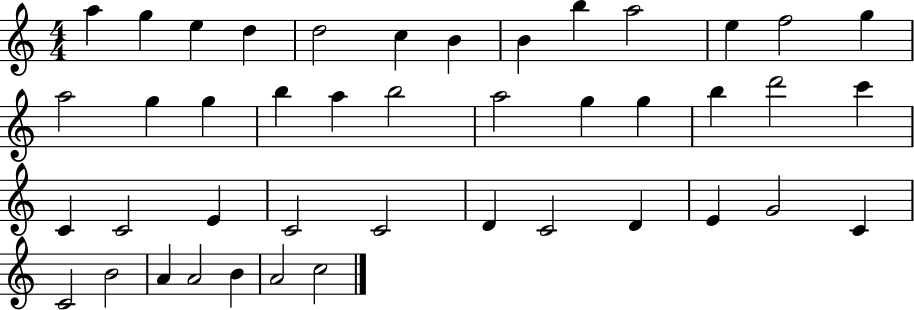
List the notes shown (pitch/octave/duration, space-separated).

A5/q G5/q E5/q D5/q D5/h C5/q B4/q B4/q B5/q A5/h E5/q F5/h G5/q A5/h G5/q G5/q B5/q A5/q B5/h A5/h G5/q G5/q B5/q D6/h C6/q C4/q C4/h E4/q C4/h C4/h D4/q C4/h D4/q E4/q G4/h C4/q C4/h B4/h A4/q A4/h B4/q A4/h C5/h